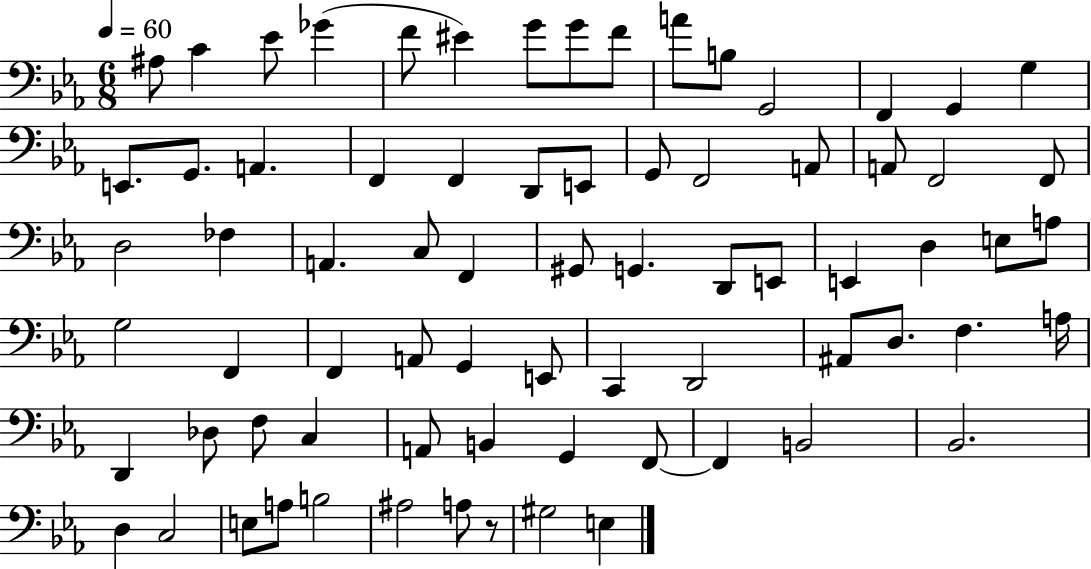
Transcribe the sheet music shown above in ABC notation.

X:1
T:
M:6/8
L:1/8
Q:1/4=60
K:Eb clef=bass
^A, C2 E (_G2 | F ^E2) G G F | =A =B, G,,4 | F,,2 G,,2 G,2 |
=E,,3/2 G,,3/2 =A,,3 | F,,2 F,,2 D,, =E,, | G,, F,,4 =A,, | =A,, F,,4 F,, |
D,4 _F,2 | =A,,3 C, F,,2 | ^G,, =G,,3 D,, =E,, | =E,,2 D,2 =E, =A, |
G,4 F,,2 | F,,2 =A,, G,,2 =E,, | C,,2 D,,4 | ^A,, D,3/2 F,3 =A,/2 |
D,,2 _D, F, C,2 | =A,, =B,,2 G,,2 F,,- | F,,2 =B,,4 | B,,6 |
D,2 C,4 | =E, =A, =B,4 | ^A,4 =A, z | ^G,4 =E,2 |]